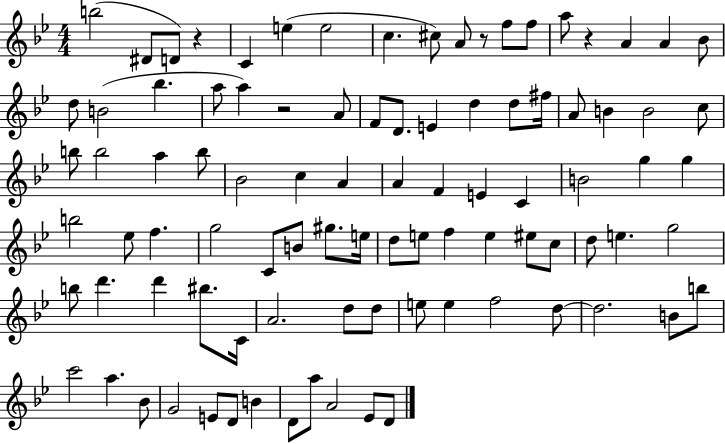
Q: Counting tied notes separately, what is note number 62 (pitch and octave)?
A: G5